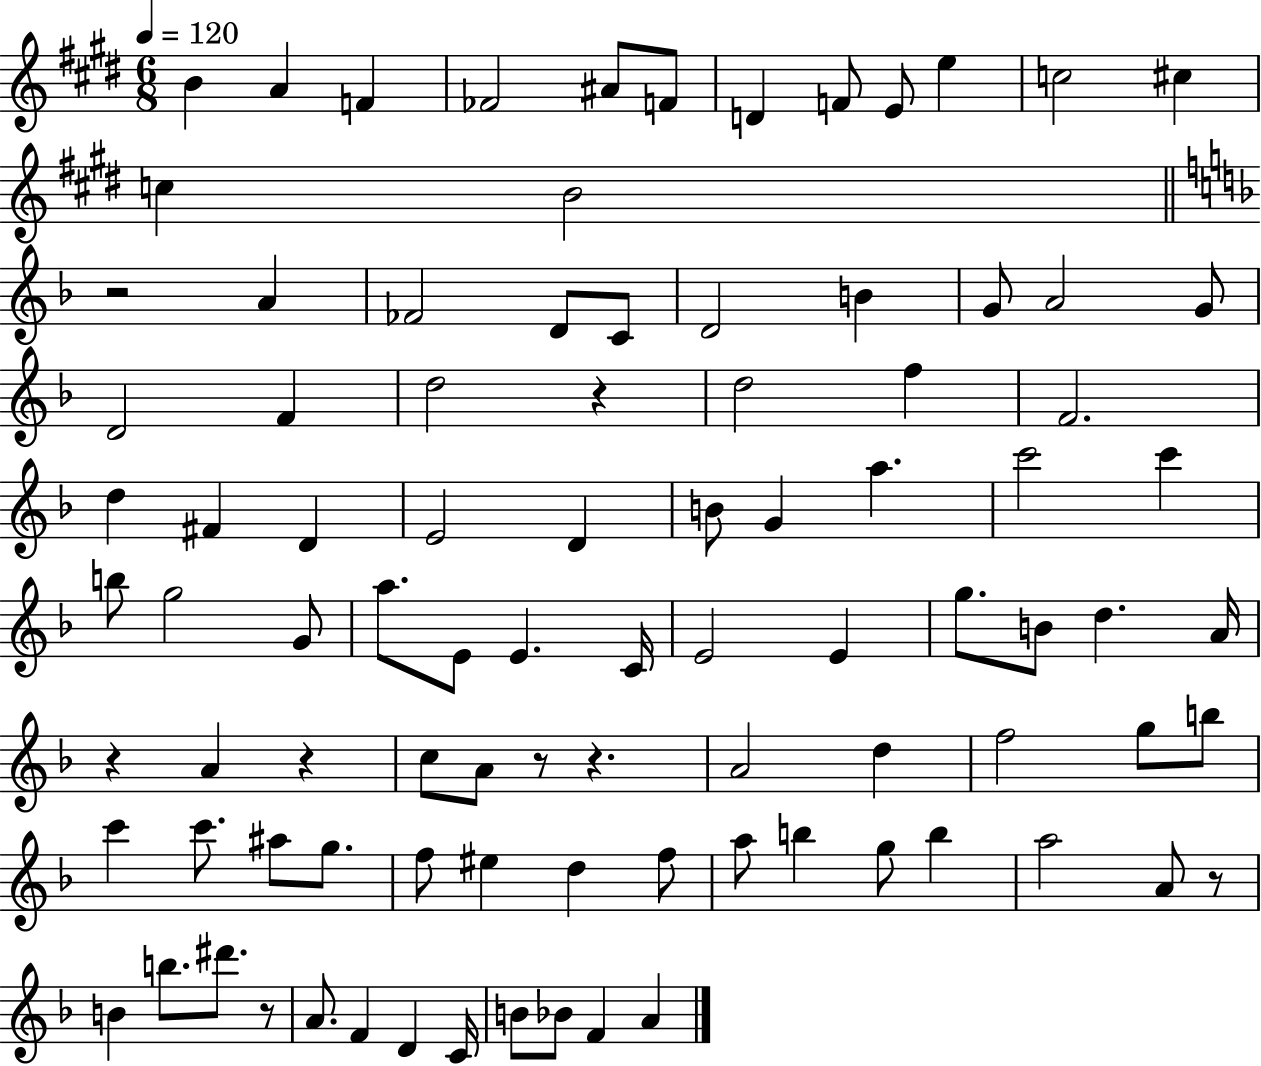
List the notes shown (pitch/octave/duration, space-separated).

B4/q A4/q F4/q Fb4/h A#4/e F4/e D4/q F4/e E4/e E5/q C5/h C#5/q C5/q B4/h R/h A4/q Fb4/h D4/e C4/e D4/h B4/q G4/e A4/h G4/e D4/h F4/q D5/h R/q D5/h F5/q F4/h. D5/q F#4/q D4/q E4/h D4/q B4/e G4/q A5/q. C6/h C6/q B5/e G5/h G4/e A5/e. E4/e E4/q. C4/s E4/h E4/q G5/e. B4/e D5/q. A4/s R/q A4/q R/q C5/e A4/e R/e R/q. A4/h D5/q F5/h G5/e B5/e C6/q C6/e. A#5/e G5/e. F5/e E#5/q D5/q F5/e A5/e B5/q G5/e B5/q A5/h A4/e R/e B4/q B5/e. D#6/e. R/e A4/e. F4/q D4/q C4/s B4/e Bb4/e F4/q A4/q